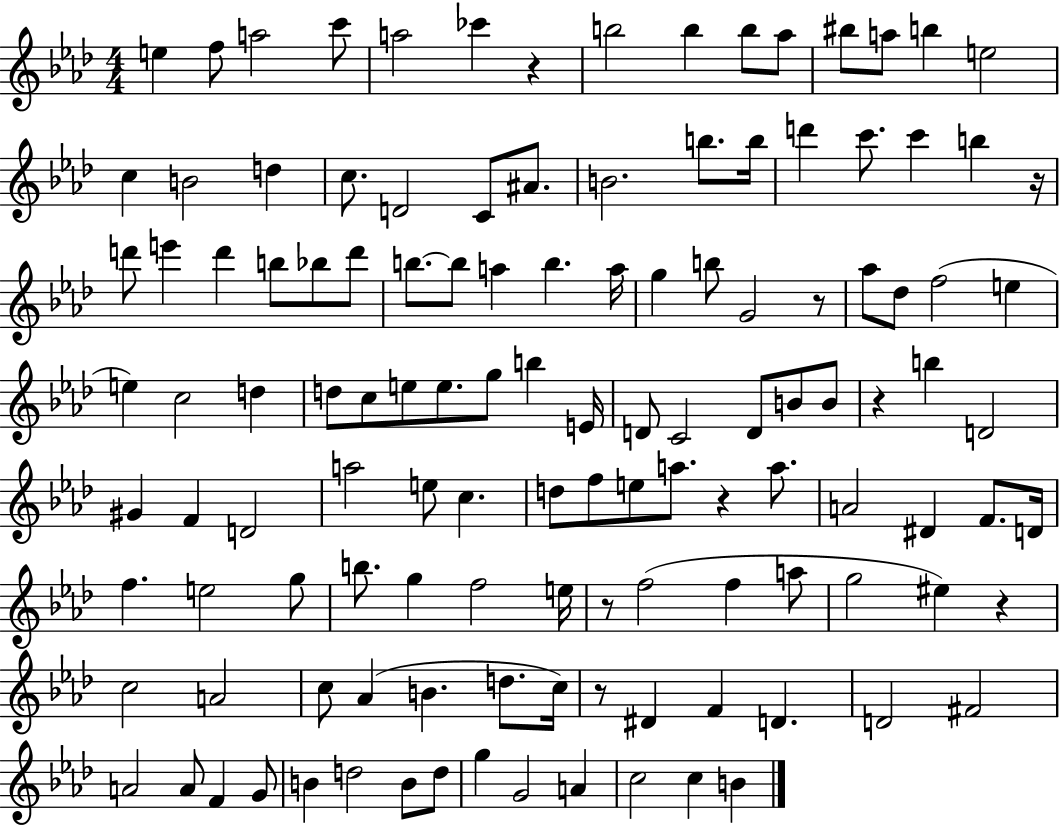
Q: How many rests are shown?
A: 8